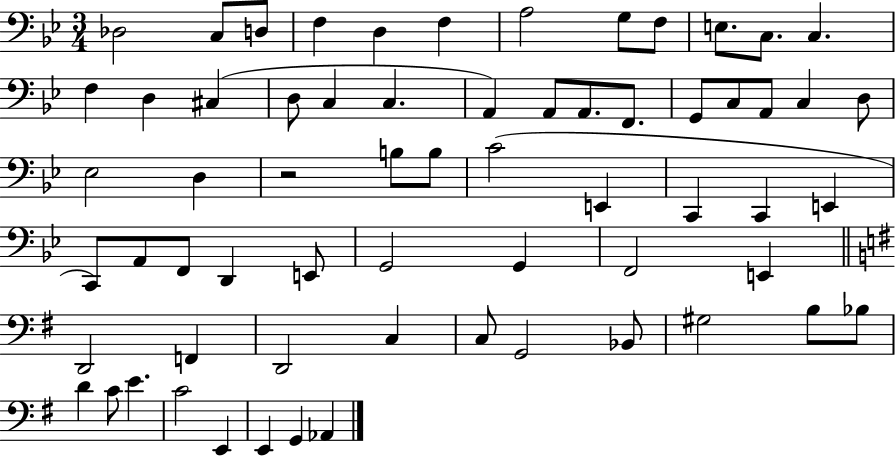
Db3/h C3/e D3/e F3/q D3/q F3/q A3/h G3/e F3/e E3/e. C3/e. C3/q. F3/q D3/q C#3/q D3/e C3/q C3/q. A2/q A2/e A2/e. F2/e. G2/e C3/e A2/e C3/q D3/e Eb3/h D3/q R/h B3/e B3/e C4/h E2/q C2/q C2/q E2/q C2/e A2/e F2/e D2/q E2/e G2/h G2/q F2/h E2/q D2/h F2/q D2/h C3/q C3/e G2/h Bb2/e G#3/h B3/e Bb3/e D4/q C4/e E4/q. C4/h E2/q E2/q G2/q Ab2/q